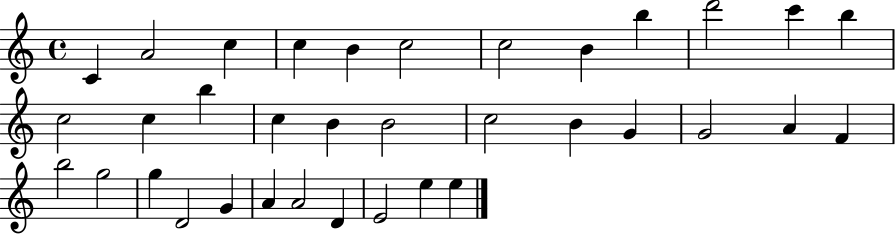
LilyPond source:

{
  \clef treble
  \time 4/4
  \defaultTimeSignature
  \key c \major
  c'4 a'2 c''4 | c''4 b'4 c''2 | c''2 b'4 b''4 | d'''2 c'''4 b''4 | \break c''2 c''4 b''4 | c''4 b'4 b'2 | c''2 b'4 g'4 | g'2 a'4 f'4 | \break b''2 g''2 | g''4 d'2 g'4 | a'4 a'2 d'4 | e'2 e''4 e''4 | \break \bar "|."
}